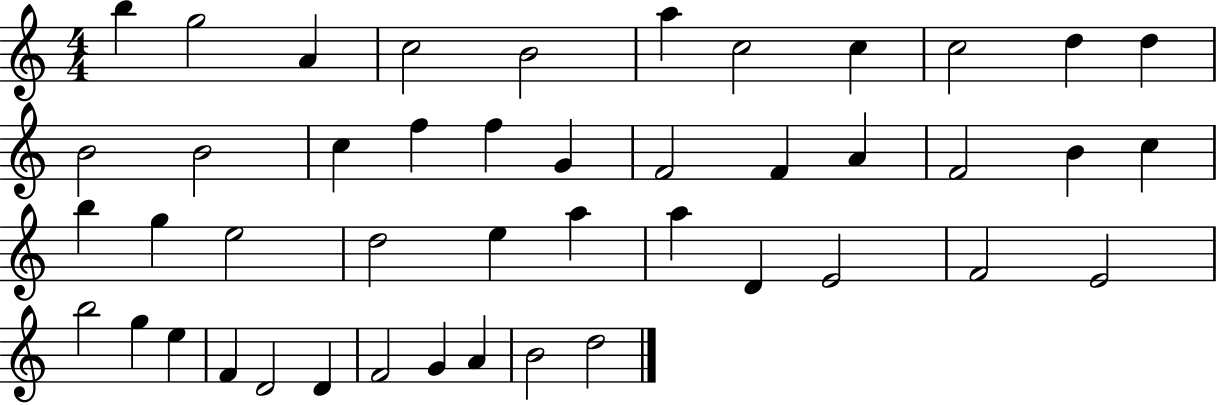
B5/q G5/h A4/q C5/h B4/h A5/q C5/h C5/q C5/h D5/q D5/q B4/h B4/h C5/q F5/q F5/q G4/q F4/h F4/q A4/q F4/h B4/q C5/q B5/q G5/q E5/h D5/h E5/q A5/q A5/q D4/q E4/h F4/h E4/h B5/h G5/q E5/q F4/q D4/h D4/q F4/h G4/q A4/q B4/h D5/h